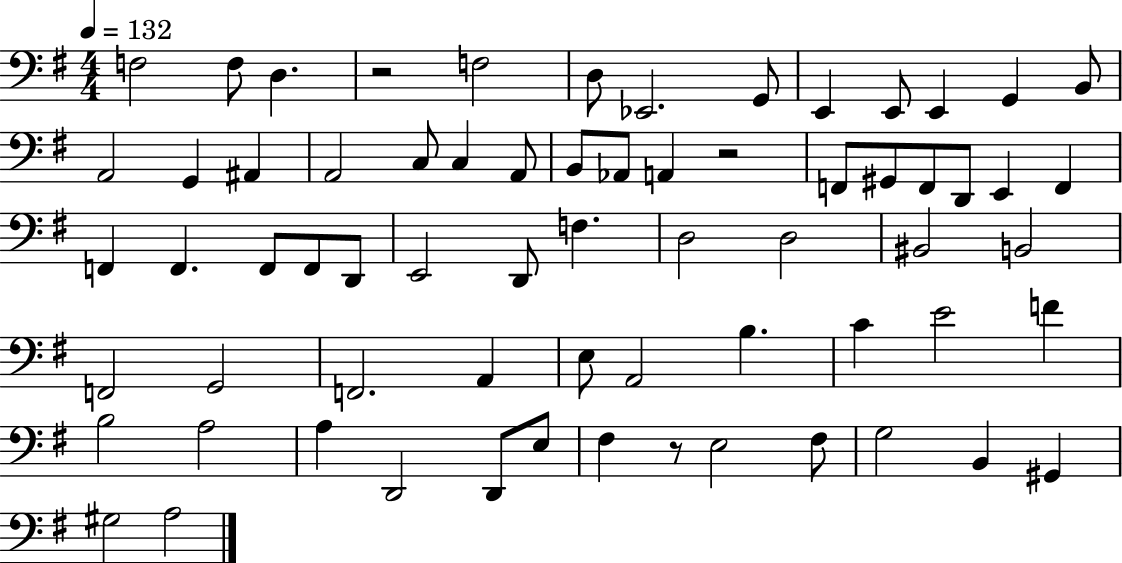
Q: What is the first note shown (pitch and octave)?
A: F3